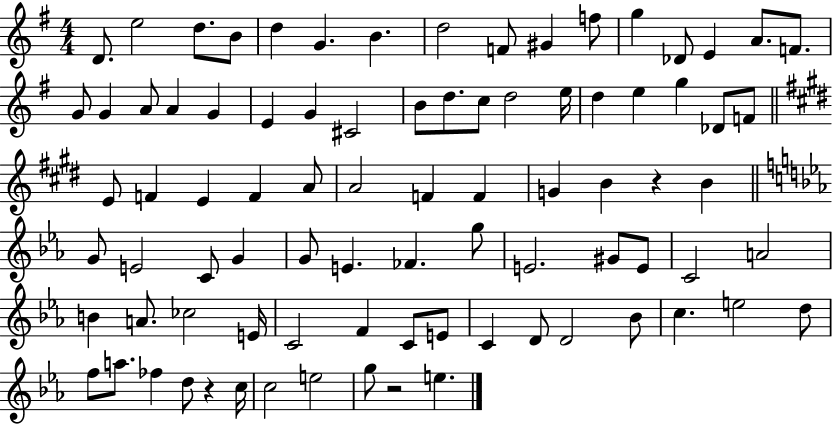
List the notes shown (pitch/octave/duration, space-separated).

D4/e. E5/h D5/e. B4/e D5/q G4/q. B4/q. D5/h F4/e G#4/q F5/e G5/q Db4/e E4/q A4/e. F4/e. G4/e G4/q A4/e A4/q G4/q E4/q G4/q C#4/h B4/e D5/e. C5/e D5/h E5/s D5/q E5/q G5/q Db4/e F4/e E4/e F4/q E4/q F4/q A4/e A4/h F4/q F4/q G4/q B4/q R/q B4/q G4/e E4/h C4/e G4/q G4/e E4/q. Fb4/q. G5/e E4/h. G#4/e E4/e C4/h A4/h B4/q A4/e. Cb5/h E4/s C4/h F4/q C4/e E4/e C4/q D4/e D4/h Bb4/e C5/q. E5/h D5/e F5/e A5/e. Fb5/q D5/e R/q C5/s C5/h E5/h G5/e R/h E5/q.